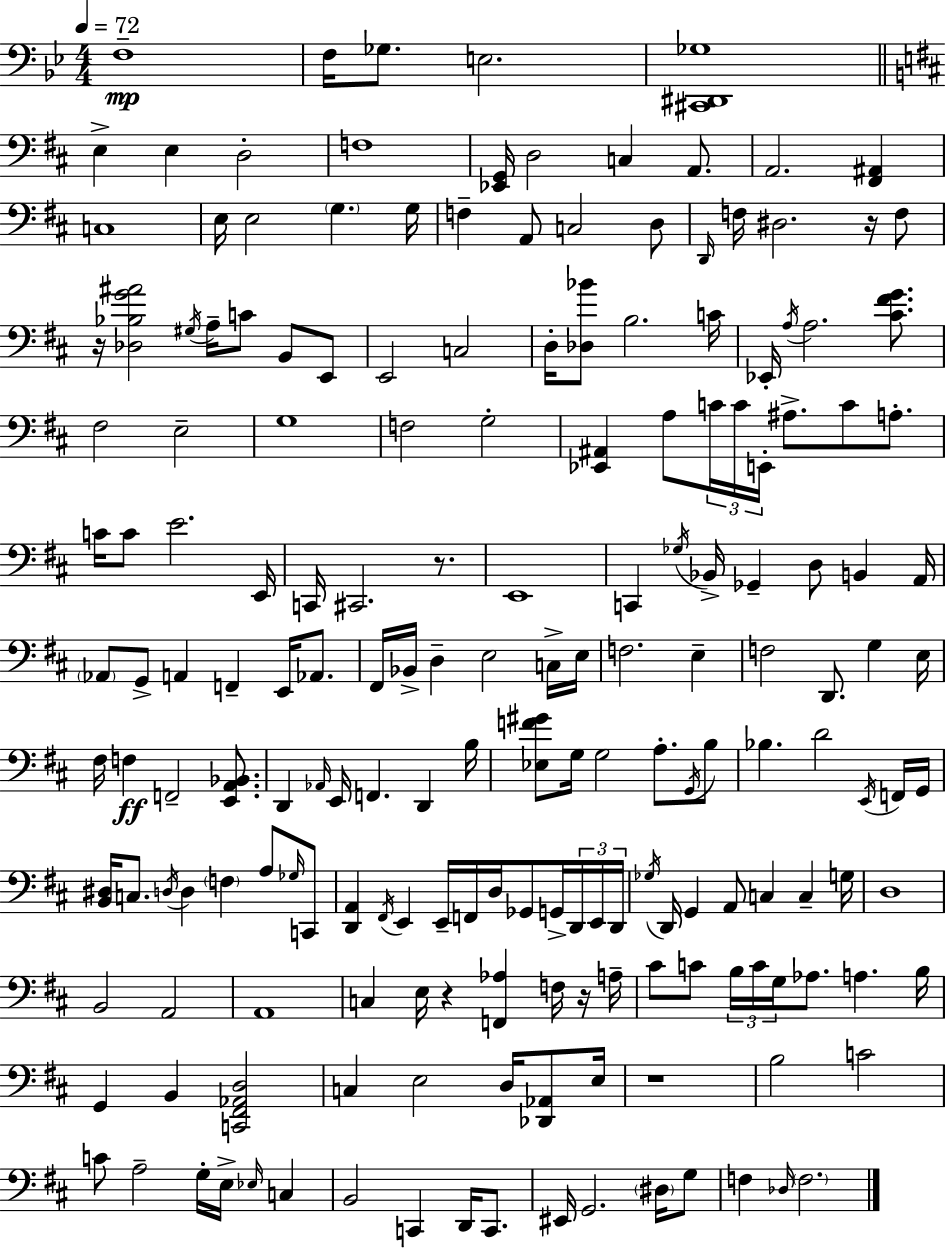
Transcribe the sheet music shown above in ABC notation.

X:1
T:
M:4/4
L:1/8
Q:1/4=72
K:Gm clef=bass
!mp!!tenuto!F,8 | F,/2 _G,3/2 =E,6 | [^C,,^D,,_G,]8 ||
K:D clef=bass
!accent!E,2 E,2 .D,4 | =F,8 | [_E,,G,,]/2 D,4 =C,2 A,,3/2 | A,,6 [F,,^A,,]2 |
=C,8 | E,/2 E,4 G,3 G,/2 | !tenuto!=F,2 A,, =C,4 D, | {D,,/2} =F,/2 ^D,6 z/2 =F, |
z/2 [_D,_B,G^A]4 {/^G,/2} !tenuto!=A,/2 =C =B,, E,, | E,,4 =C,4 | .D,/2 [_D,_B] =B,6 =C/2 | ._E,,/2 {/A,/2} A,6 [CFG]3/2 |
F,4 !tenuto!E,4 | G,8 | =F,4 .G,4 | [_E,,^A,,]2 =A, (3=C/2 =C/2 .=E,,/2 !accent!^A,3/2 =C .=A,3/2 |
=C/2 =C E6 E,,/2 | =C,,/2 ^C,,6 z3/2 | E,,8 | =C,,2 {/_G,/2} !accent!_B,,/2 !tenuto!_G,,2 D, =B,,2 A,,/2 |
_A,, !accent!G,, =A,,2 !tenuto!=F,,2 E,,/2 _A,,3/2 | F,,/2 !accent!_B,,/2 !tenuto!D,2 E,4 !accent!=C,/2 E,/2 | =F,6 !tenuto!E,2 | =F,4 D,,3/2 G,2 E,/2 |
F,/2 !ff!=F,2 !tenuto!=F,,4 [E,,A,,_B,,]3/2 | D,,2 {_A,,/2} E,,/2 =F,,3 D,,2 B,/2 | [_E,=F^G] =G,/2 =G,4 .A,3/2 {/=G,,/2} B, | _B,3 D4 {/E,,/2} =F,,/2 G,,/2 |
[B,,^D,]/2 =C,3/2 {/=D,/2} =D,2 =F,2 A, {_G,/2} =C,, | [D,,A,,]2 {/F,,/2} E,,2 !tenuto!E,,/2 =F,,/2 D,/2 _G,, !accent!=G,,/2 (3D,,/2 E,,/2 D,,/2 | {/_G,/2} D,,/2 =G,,2 A,, =C,2 !tenuto!=C,2 =G,/2 | D,8 |
B,,4 A,,4 | A,,8 | =C,2 E,/2 z2 [=F,,_A,]2 =F,/2 z/2 !tenuto!=A,/2 | C =C (3B,/2 =C/2 G,/2 _A,3/2 =A,3 B,/2 |
G,,2 B,,2 [=C,,F,,_A,,D,]4 | =C,2 E,4 D,/2 [_D,,_A,,] E,/2 | z8 | B,4 =C4 |
=C !tenuto!A,4 .G,/2 !accent!E,/2 {_E,/2} =C,2 | B,,4 =C,,2 D,,/2 =C,,3/2 | ^E,,/2 G,,6 ^D,/2 G, | =F,2 {_D,/2} =F,6 |]